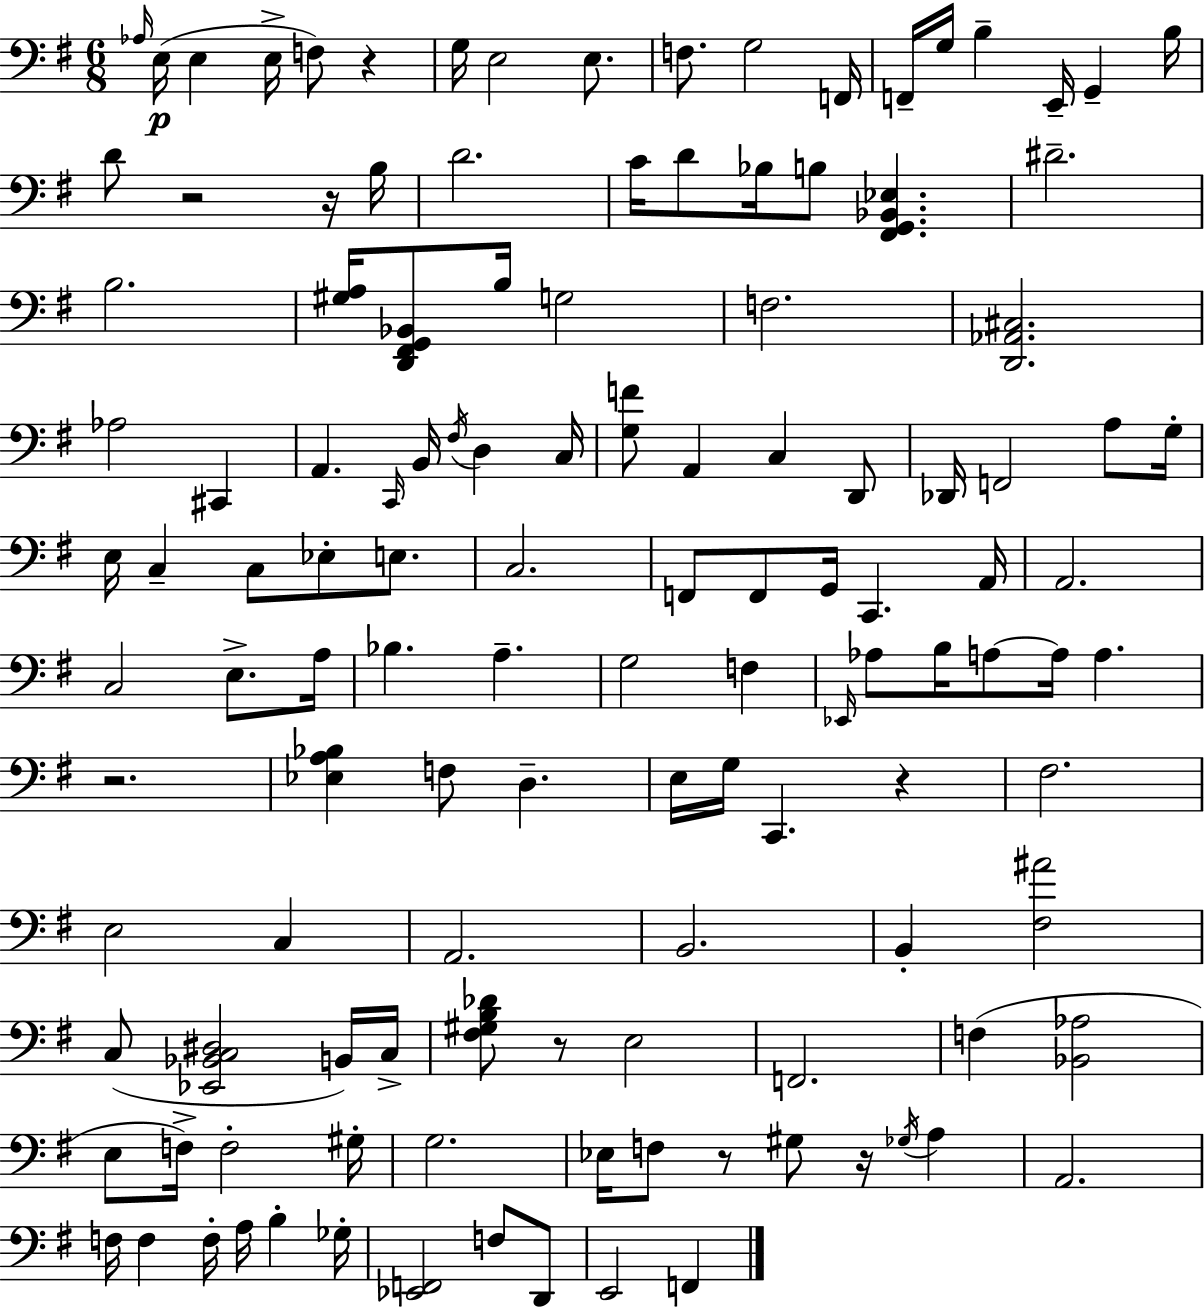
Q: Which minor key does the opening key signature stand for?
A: E minor